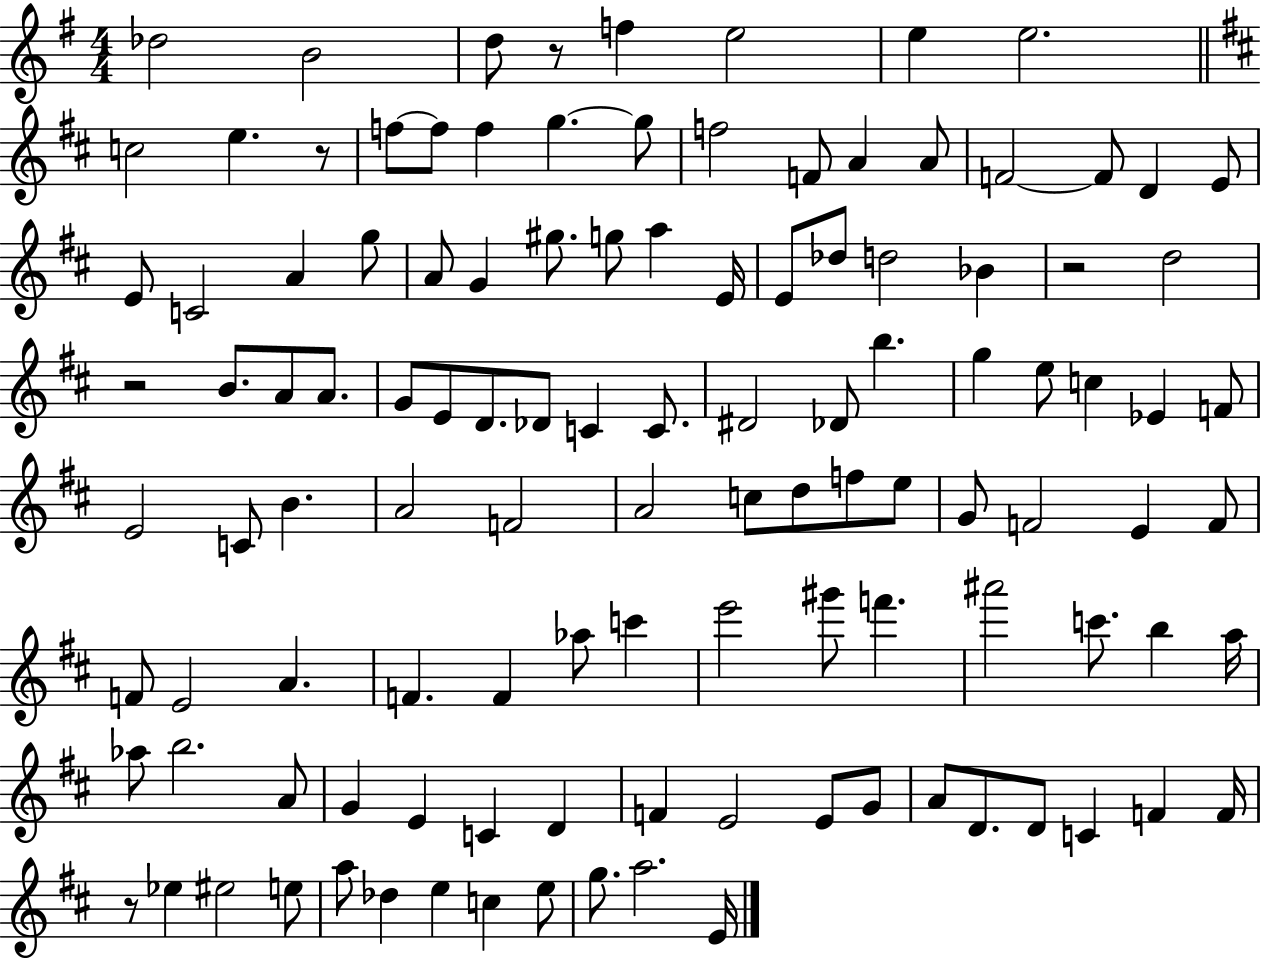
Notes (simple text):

Db5/h B4/h D5/e R/e F5/q E5/h E5/q E5/h. C5/h E5/q. R/e F5/e F5/e F5/q G5/q. G5/e F5/h F4/e A4/q A4/e F4/h F4/e D4/q E4/e E4/e C4/h A4/q G5/e A4/e G4/q G#5/e. G5/e A5/q E4/s E4/e Db5/e D5/h Bb4/q R/h D5/h R/h B4/e. A4/e A4/e. G4/e E4/e D4/e. Db4/e C4/q C4/e. D#4/h Db4/e B5/q. G5/q E5/e C5/q Eb4/q F4/e E4/h C4/e B4/q. A4/h F4/h A4/h C5/e D5/e F5/e E5/e G4/e F4/h E4/q F4/e F4/e E4/h A4/q. F4/q. F4/q Ab5/e C6/q E6/h G#6/e F6/q. A#6/h C6/e. B5/q A5/s Ab5/e B5/h. A4/e G4/q E4/q C4/q D4/q F4/q E4/h E4/e G4/e A4/e D4/e. D4/e C4/q F4/q F4/s R/e Eb5/q E#5/h E5/e A5/e Db5/q E5/q C5/q E5/e G5/e. A5/h. E4/s